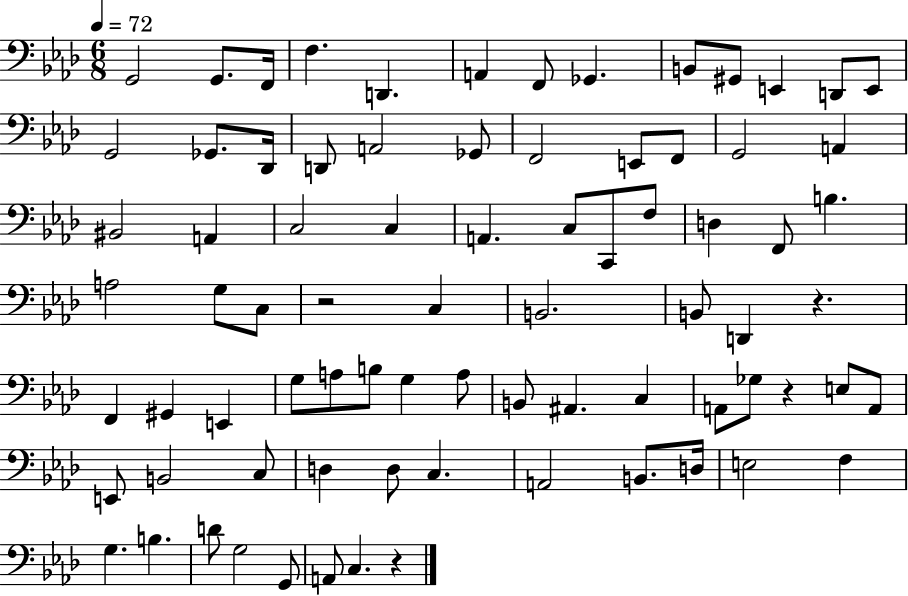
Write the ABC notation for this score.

X:1
T:
M:6/8
L:1/8
Q:1/4=72
K:Ab clef=bass
G,,4 G,,3/2 F,,/2 | F,3 =D,,3 | =A,,2 F,, _G,,3 | =B,, ^G,, =E,,2 =D,, =E,, |
G,,4 _G,,3/2 D,,/2 | =D,, =A,,4 _G,, | F,,4 =E,, F,, | G,,4 =A,,2 |
^B,,4 =A,,2 | C,4 C,2 | =A,,3 C, C,, F, | =D,2 F,, =B,3 |
=A,4 G, C, | z4 C,2 | =B,,6 | =B,, =D,,2 z3 |
F,,2 ^G,,2 =E,,2 | G, =A, =B, G,2 =A, | =B,, ^A,,3 C,2 | =A,, _G, z2 =E, =A,, |
=E,, =B,,4 C, | =D,2 =D, C,3 | =A,,4 =B,,3/2 =D,/2 | =E,4 F,2 |
G,3 =B,3 | =D G,4 G,, | =A,, C,3 z2 |]